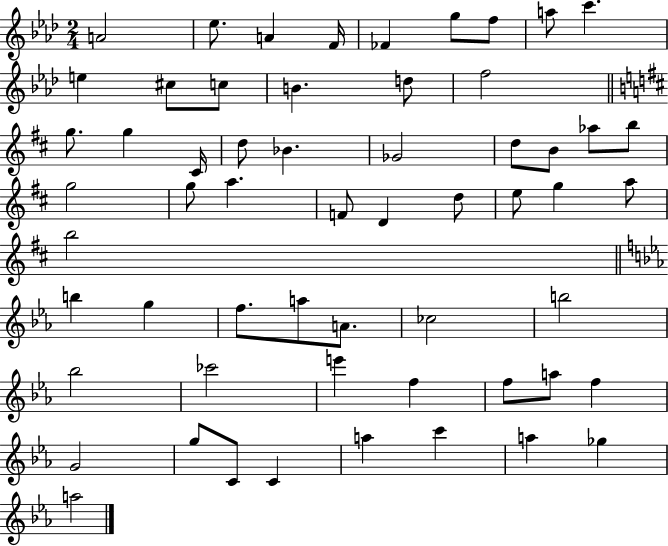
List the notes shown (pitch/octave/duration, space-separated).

A4/h Eb5/e. A4/q F4/s Fb4/q G5/e F5/e A5/e C6/q. E5/q C#5/e C5/e B4/q. D5/e F5/h G5/e. G5/q C#4/s D5/e Bb4/q. Gb4/h D5/e B4/e Ab5/e B5/e G5/h G5/e A5/q. F4/e D4/q D5/e E5/e G5/q A5/e B5/h B5/q G5/q F5/e. A5/e A4/e. Cb5/h B5/h Bb5/h Cb6/h E6/q F5/q F5/e A5/e F5/q G4/h G5/e C4/e C4/q A5/q C6/q A5/q Gb5/q A5/h